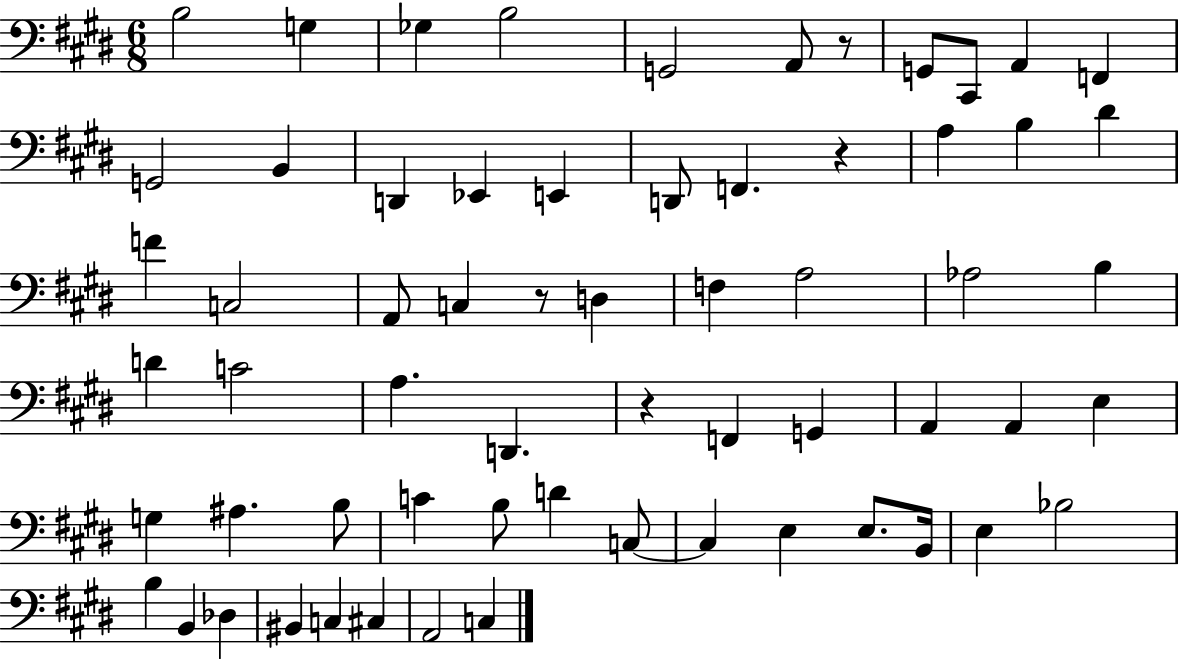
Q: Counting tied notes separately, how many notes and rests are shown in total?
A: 63